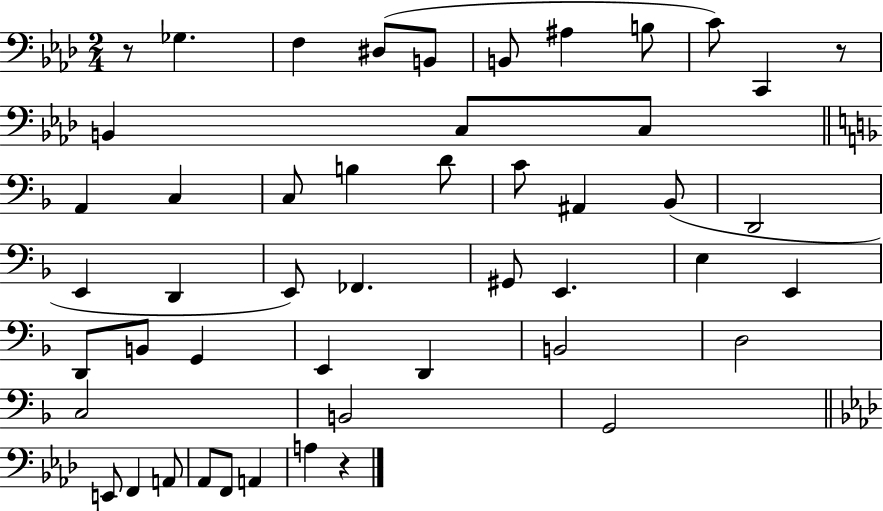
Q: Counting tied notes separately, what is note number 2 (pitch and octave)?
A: F3